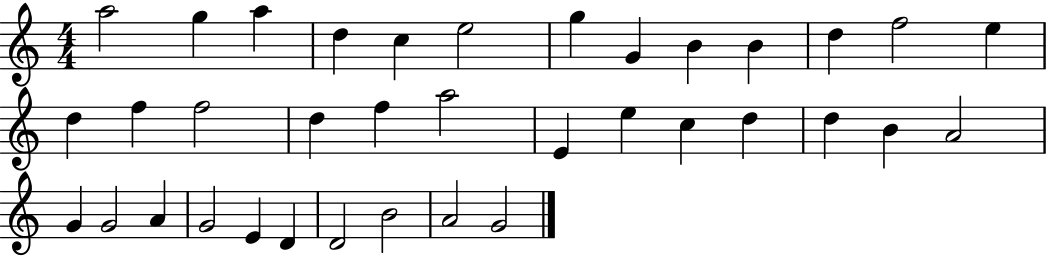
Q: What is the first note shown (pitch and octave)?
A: A5